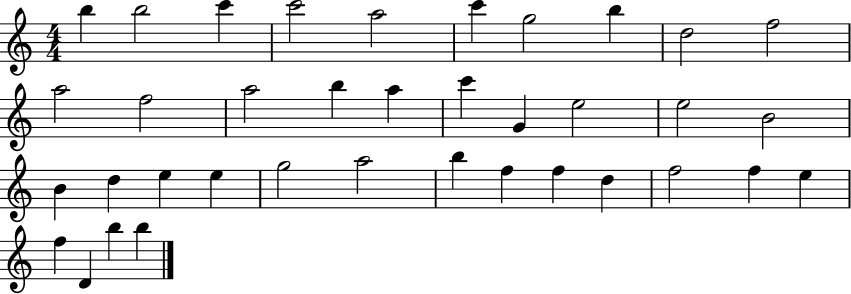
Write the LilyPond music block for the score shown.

{
  \clef treble
  \numericTimeSignature
  \time 4/4
  \key c \major
  b''4 b''2 c'''4 | c'''2 a''2 | c'''4 g''2 b''4 | d''2 f''2 | \break a''2 f''2 | a''2 b''4 a''4 | c'''4 g'4 e''2 | e''2 b'2 | \break b'4 d''4 e''4 e''4 | g''2 a''2 | b''4 f''4 f''4 d''4 | f''2 f''4 e''4 | \break f''4 d'4 b''4 b''4 | \bar "|."
}